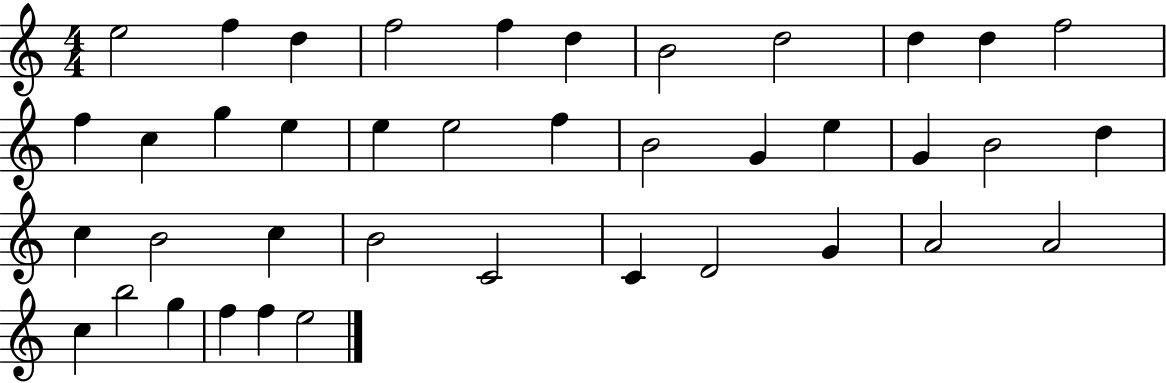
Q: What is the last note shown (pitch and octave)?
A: E5